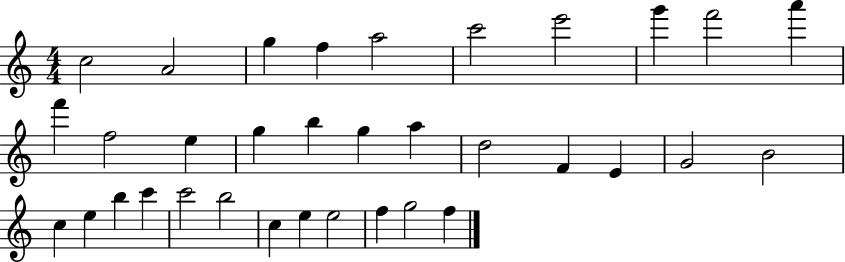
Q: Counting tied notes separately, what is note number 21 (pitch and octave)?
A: G4